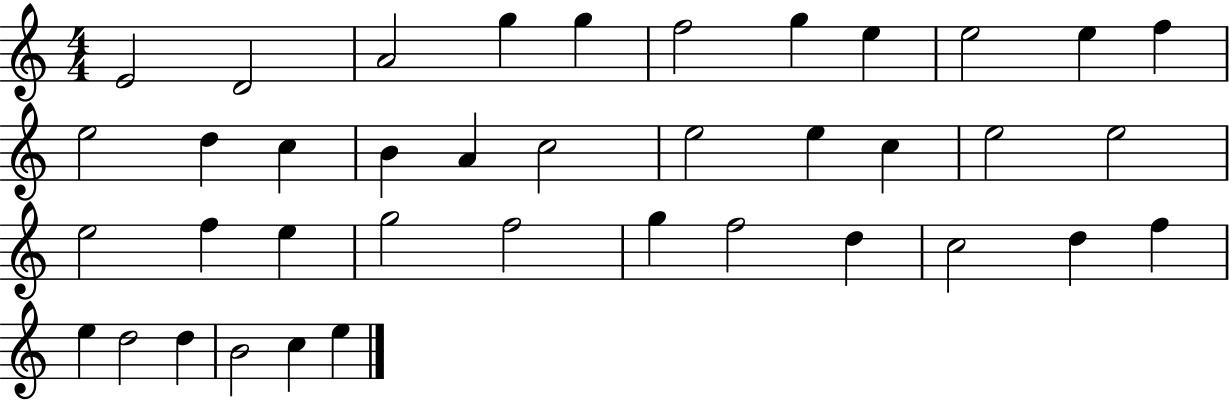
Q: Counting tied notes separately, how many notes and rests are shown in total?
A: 39